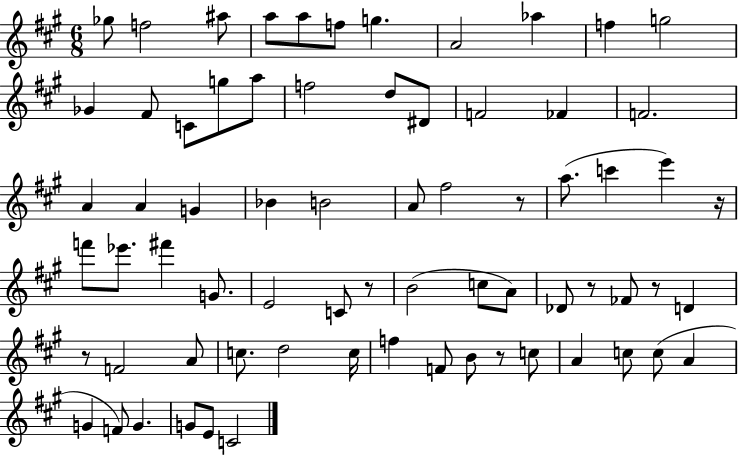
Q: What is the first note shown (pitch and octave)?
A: Gb5